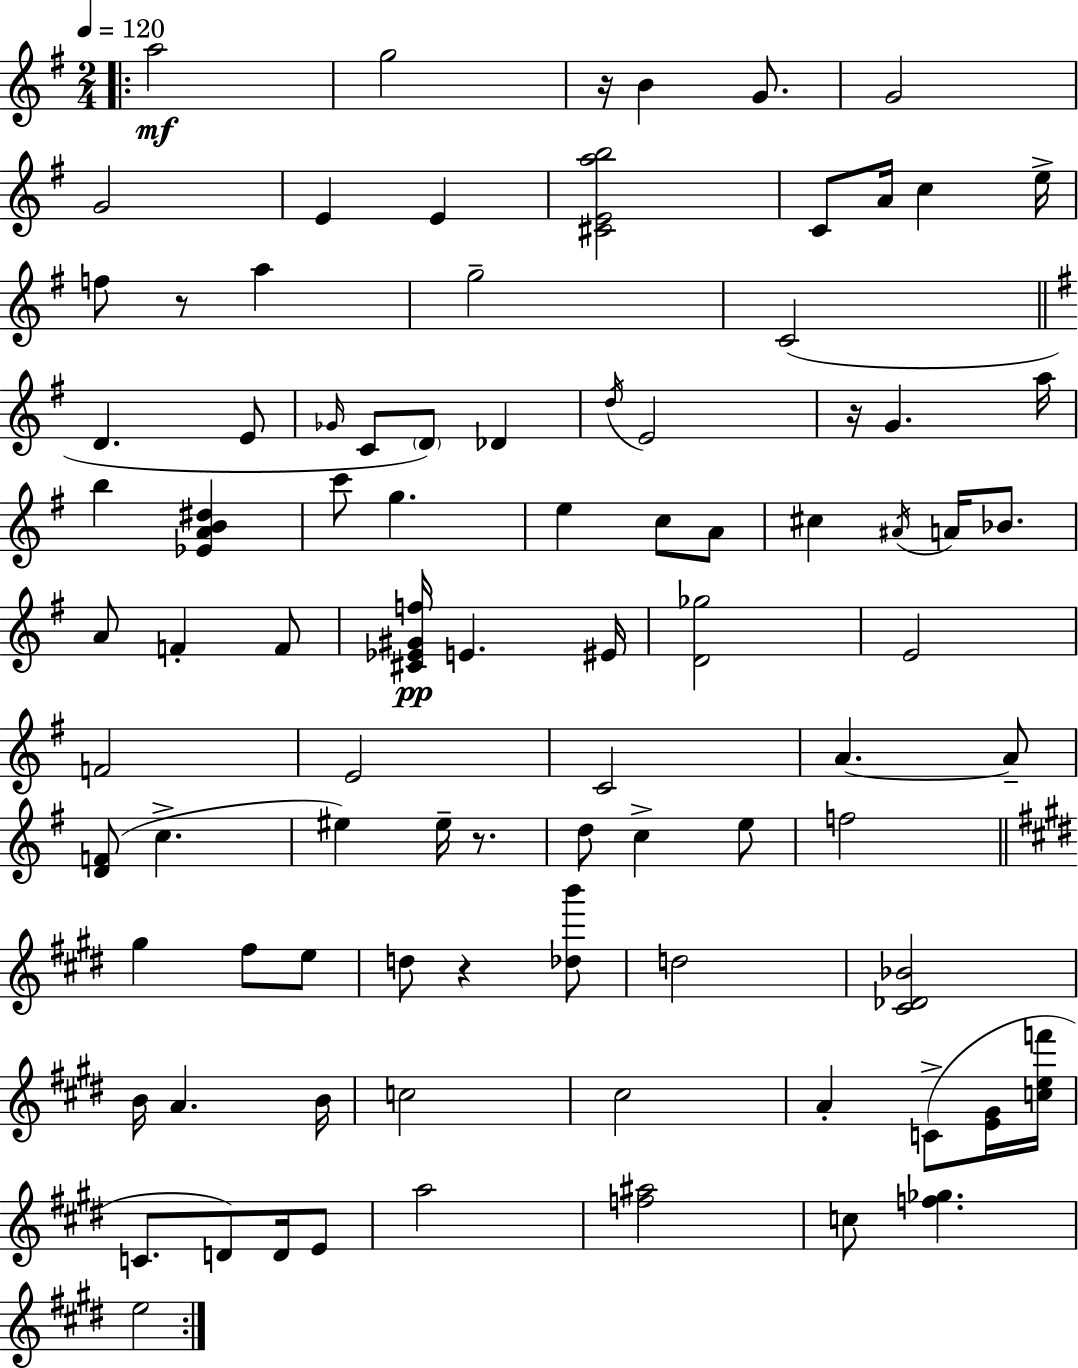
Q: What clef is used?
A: treble